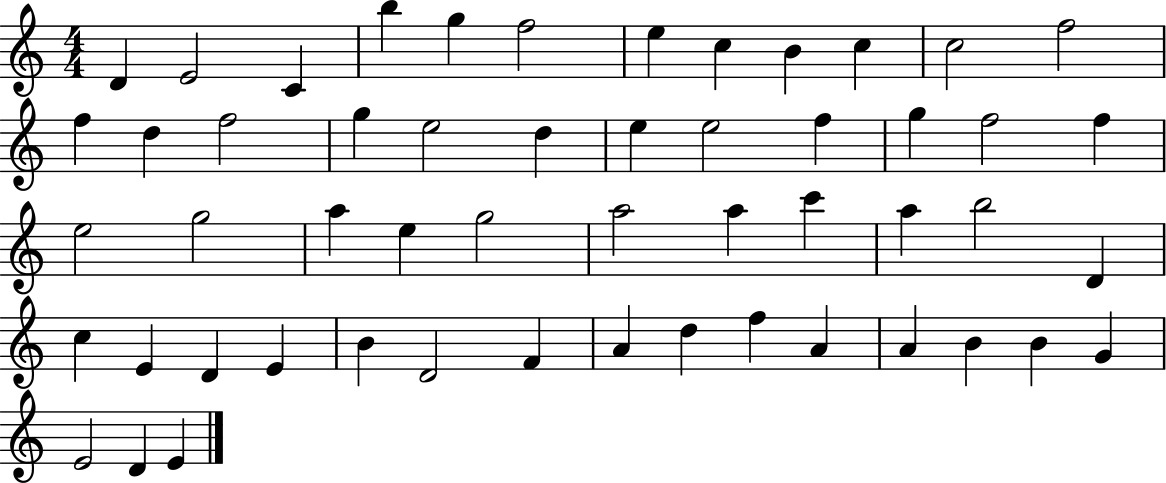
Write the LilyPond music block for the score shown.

{
  \clef treble
  \numericTimeSignature
  \time 4/4
  \key c \major
  d'4 e'2 c'4 | b''4 g''4 f''2 | e''4 c''4 b'4 c''4 | c''2 f''2 | \break f''4 d''4 f''2 | g''4 e''2 d''4 | e''4 e''2 f''4 | g''4 f''2 f''4 | \break e''2 g''2 | a''4 e''4 g''2 | a''2 a''4 c'''4 | a''4 b''2 d'4 | \break c''4 e'4 d'4 e'4 | b'4 d'2 f'4 | a'4 d''4 f''4 a'4 | a'4 b'4 b'4 g'4 | \break e'2 d'4 e'4 | \bar "|."
}